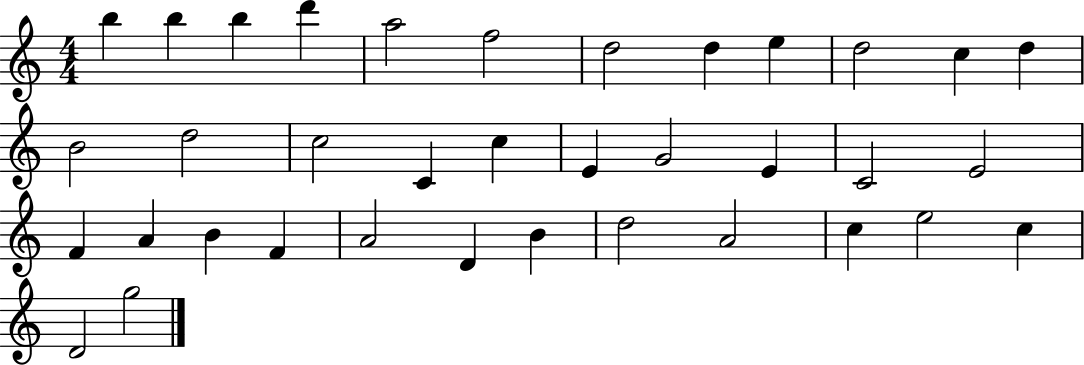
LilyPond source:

{
  \clef treble
  \numericTimeSignature
  \time 4/4
  \key c \major
  b''4 b''4 b''4 d'''4 | a''2 f''2 | d''2 d''4 e''4 | d''2 c''4 d''4 | \break b'2 d''2 | c''2 c'4 c''4 | e'4 g'2 e'4 | c'2 e'2 | \break f'4 a'4 b'4 f'4 | a'2 d'4 b'4 | d''2 a'2 | c''4 e''2 c''4 | \break d'2 g''2 | \bar "|."
}